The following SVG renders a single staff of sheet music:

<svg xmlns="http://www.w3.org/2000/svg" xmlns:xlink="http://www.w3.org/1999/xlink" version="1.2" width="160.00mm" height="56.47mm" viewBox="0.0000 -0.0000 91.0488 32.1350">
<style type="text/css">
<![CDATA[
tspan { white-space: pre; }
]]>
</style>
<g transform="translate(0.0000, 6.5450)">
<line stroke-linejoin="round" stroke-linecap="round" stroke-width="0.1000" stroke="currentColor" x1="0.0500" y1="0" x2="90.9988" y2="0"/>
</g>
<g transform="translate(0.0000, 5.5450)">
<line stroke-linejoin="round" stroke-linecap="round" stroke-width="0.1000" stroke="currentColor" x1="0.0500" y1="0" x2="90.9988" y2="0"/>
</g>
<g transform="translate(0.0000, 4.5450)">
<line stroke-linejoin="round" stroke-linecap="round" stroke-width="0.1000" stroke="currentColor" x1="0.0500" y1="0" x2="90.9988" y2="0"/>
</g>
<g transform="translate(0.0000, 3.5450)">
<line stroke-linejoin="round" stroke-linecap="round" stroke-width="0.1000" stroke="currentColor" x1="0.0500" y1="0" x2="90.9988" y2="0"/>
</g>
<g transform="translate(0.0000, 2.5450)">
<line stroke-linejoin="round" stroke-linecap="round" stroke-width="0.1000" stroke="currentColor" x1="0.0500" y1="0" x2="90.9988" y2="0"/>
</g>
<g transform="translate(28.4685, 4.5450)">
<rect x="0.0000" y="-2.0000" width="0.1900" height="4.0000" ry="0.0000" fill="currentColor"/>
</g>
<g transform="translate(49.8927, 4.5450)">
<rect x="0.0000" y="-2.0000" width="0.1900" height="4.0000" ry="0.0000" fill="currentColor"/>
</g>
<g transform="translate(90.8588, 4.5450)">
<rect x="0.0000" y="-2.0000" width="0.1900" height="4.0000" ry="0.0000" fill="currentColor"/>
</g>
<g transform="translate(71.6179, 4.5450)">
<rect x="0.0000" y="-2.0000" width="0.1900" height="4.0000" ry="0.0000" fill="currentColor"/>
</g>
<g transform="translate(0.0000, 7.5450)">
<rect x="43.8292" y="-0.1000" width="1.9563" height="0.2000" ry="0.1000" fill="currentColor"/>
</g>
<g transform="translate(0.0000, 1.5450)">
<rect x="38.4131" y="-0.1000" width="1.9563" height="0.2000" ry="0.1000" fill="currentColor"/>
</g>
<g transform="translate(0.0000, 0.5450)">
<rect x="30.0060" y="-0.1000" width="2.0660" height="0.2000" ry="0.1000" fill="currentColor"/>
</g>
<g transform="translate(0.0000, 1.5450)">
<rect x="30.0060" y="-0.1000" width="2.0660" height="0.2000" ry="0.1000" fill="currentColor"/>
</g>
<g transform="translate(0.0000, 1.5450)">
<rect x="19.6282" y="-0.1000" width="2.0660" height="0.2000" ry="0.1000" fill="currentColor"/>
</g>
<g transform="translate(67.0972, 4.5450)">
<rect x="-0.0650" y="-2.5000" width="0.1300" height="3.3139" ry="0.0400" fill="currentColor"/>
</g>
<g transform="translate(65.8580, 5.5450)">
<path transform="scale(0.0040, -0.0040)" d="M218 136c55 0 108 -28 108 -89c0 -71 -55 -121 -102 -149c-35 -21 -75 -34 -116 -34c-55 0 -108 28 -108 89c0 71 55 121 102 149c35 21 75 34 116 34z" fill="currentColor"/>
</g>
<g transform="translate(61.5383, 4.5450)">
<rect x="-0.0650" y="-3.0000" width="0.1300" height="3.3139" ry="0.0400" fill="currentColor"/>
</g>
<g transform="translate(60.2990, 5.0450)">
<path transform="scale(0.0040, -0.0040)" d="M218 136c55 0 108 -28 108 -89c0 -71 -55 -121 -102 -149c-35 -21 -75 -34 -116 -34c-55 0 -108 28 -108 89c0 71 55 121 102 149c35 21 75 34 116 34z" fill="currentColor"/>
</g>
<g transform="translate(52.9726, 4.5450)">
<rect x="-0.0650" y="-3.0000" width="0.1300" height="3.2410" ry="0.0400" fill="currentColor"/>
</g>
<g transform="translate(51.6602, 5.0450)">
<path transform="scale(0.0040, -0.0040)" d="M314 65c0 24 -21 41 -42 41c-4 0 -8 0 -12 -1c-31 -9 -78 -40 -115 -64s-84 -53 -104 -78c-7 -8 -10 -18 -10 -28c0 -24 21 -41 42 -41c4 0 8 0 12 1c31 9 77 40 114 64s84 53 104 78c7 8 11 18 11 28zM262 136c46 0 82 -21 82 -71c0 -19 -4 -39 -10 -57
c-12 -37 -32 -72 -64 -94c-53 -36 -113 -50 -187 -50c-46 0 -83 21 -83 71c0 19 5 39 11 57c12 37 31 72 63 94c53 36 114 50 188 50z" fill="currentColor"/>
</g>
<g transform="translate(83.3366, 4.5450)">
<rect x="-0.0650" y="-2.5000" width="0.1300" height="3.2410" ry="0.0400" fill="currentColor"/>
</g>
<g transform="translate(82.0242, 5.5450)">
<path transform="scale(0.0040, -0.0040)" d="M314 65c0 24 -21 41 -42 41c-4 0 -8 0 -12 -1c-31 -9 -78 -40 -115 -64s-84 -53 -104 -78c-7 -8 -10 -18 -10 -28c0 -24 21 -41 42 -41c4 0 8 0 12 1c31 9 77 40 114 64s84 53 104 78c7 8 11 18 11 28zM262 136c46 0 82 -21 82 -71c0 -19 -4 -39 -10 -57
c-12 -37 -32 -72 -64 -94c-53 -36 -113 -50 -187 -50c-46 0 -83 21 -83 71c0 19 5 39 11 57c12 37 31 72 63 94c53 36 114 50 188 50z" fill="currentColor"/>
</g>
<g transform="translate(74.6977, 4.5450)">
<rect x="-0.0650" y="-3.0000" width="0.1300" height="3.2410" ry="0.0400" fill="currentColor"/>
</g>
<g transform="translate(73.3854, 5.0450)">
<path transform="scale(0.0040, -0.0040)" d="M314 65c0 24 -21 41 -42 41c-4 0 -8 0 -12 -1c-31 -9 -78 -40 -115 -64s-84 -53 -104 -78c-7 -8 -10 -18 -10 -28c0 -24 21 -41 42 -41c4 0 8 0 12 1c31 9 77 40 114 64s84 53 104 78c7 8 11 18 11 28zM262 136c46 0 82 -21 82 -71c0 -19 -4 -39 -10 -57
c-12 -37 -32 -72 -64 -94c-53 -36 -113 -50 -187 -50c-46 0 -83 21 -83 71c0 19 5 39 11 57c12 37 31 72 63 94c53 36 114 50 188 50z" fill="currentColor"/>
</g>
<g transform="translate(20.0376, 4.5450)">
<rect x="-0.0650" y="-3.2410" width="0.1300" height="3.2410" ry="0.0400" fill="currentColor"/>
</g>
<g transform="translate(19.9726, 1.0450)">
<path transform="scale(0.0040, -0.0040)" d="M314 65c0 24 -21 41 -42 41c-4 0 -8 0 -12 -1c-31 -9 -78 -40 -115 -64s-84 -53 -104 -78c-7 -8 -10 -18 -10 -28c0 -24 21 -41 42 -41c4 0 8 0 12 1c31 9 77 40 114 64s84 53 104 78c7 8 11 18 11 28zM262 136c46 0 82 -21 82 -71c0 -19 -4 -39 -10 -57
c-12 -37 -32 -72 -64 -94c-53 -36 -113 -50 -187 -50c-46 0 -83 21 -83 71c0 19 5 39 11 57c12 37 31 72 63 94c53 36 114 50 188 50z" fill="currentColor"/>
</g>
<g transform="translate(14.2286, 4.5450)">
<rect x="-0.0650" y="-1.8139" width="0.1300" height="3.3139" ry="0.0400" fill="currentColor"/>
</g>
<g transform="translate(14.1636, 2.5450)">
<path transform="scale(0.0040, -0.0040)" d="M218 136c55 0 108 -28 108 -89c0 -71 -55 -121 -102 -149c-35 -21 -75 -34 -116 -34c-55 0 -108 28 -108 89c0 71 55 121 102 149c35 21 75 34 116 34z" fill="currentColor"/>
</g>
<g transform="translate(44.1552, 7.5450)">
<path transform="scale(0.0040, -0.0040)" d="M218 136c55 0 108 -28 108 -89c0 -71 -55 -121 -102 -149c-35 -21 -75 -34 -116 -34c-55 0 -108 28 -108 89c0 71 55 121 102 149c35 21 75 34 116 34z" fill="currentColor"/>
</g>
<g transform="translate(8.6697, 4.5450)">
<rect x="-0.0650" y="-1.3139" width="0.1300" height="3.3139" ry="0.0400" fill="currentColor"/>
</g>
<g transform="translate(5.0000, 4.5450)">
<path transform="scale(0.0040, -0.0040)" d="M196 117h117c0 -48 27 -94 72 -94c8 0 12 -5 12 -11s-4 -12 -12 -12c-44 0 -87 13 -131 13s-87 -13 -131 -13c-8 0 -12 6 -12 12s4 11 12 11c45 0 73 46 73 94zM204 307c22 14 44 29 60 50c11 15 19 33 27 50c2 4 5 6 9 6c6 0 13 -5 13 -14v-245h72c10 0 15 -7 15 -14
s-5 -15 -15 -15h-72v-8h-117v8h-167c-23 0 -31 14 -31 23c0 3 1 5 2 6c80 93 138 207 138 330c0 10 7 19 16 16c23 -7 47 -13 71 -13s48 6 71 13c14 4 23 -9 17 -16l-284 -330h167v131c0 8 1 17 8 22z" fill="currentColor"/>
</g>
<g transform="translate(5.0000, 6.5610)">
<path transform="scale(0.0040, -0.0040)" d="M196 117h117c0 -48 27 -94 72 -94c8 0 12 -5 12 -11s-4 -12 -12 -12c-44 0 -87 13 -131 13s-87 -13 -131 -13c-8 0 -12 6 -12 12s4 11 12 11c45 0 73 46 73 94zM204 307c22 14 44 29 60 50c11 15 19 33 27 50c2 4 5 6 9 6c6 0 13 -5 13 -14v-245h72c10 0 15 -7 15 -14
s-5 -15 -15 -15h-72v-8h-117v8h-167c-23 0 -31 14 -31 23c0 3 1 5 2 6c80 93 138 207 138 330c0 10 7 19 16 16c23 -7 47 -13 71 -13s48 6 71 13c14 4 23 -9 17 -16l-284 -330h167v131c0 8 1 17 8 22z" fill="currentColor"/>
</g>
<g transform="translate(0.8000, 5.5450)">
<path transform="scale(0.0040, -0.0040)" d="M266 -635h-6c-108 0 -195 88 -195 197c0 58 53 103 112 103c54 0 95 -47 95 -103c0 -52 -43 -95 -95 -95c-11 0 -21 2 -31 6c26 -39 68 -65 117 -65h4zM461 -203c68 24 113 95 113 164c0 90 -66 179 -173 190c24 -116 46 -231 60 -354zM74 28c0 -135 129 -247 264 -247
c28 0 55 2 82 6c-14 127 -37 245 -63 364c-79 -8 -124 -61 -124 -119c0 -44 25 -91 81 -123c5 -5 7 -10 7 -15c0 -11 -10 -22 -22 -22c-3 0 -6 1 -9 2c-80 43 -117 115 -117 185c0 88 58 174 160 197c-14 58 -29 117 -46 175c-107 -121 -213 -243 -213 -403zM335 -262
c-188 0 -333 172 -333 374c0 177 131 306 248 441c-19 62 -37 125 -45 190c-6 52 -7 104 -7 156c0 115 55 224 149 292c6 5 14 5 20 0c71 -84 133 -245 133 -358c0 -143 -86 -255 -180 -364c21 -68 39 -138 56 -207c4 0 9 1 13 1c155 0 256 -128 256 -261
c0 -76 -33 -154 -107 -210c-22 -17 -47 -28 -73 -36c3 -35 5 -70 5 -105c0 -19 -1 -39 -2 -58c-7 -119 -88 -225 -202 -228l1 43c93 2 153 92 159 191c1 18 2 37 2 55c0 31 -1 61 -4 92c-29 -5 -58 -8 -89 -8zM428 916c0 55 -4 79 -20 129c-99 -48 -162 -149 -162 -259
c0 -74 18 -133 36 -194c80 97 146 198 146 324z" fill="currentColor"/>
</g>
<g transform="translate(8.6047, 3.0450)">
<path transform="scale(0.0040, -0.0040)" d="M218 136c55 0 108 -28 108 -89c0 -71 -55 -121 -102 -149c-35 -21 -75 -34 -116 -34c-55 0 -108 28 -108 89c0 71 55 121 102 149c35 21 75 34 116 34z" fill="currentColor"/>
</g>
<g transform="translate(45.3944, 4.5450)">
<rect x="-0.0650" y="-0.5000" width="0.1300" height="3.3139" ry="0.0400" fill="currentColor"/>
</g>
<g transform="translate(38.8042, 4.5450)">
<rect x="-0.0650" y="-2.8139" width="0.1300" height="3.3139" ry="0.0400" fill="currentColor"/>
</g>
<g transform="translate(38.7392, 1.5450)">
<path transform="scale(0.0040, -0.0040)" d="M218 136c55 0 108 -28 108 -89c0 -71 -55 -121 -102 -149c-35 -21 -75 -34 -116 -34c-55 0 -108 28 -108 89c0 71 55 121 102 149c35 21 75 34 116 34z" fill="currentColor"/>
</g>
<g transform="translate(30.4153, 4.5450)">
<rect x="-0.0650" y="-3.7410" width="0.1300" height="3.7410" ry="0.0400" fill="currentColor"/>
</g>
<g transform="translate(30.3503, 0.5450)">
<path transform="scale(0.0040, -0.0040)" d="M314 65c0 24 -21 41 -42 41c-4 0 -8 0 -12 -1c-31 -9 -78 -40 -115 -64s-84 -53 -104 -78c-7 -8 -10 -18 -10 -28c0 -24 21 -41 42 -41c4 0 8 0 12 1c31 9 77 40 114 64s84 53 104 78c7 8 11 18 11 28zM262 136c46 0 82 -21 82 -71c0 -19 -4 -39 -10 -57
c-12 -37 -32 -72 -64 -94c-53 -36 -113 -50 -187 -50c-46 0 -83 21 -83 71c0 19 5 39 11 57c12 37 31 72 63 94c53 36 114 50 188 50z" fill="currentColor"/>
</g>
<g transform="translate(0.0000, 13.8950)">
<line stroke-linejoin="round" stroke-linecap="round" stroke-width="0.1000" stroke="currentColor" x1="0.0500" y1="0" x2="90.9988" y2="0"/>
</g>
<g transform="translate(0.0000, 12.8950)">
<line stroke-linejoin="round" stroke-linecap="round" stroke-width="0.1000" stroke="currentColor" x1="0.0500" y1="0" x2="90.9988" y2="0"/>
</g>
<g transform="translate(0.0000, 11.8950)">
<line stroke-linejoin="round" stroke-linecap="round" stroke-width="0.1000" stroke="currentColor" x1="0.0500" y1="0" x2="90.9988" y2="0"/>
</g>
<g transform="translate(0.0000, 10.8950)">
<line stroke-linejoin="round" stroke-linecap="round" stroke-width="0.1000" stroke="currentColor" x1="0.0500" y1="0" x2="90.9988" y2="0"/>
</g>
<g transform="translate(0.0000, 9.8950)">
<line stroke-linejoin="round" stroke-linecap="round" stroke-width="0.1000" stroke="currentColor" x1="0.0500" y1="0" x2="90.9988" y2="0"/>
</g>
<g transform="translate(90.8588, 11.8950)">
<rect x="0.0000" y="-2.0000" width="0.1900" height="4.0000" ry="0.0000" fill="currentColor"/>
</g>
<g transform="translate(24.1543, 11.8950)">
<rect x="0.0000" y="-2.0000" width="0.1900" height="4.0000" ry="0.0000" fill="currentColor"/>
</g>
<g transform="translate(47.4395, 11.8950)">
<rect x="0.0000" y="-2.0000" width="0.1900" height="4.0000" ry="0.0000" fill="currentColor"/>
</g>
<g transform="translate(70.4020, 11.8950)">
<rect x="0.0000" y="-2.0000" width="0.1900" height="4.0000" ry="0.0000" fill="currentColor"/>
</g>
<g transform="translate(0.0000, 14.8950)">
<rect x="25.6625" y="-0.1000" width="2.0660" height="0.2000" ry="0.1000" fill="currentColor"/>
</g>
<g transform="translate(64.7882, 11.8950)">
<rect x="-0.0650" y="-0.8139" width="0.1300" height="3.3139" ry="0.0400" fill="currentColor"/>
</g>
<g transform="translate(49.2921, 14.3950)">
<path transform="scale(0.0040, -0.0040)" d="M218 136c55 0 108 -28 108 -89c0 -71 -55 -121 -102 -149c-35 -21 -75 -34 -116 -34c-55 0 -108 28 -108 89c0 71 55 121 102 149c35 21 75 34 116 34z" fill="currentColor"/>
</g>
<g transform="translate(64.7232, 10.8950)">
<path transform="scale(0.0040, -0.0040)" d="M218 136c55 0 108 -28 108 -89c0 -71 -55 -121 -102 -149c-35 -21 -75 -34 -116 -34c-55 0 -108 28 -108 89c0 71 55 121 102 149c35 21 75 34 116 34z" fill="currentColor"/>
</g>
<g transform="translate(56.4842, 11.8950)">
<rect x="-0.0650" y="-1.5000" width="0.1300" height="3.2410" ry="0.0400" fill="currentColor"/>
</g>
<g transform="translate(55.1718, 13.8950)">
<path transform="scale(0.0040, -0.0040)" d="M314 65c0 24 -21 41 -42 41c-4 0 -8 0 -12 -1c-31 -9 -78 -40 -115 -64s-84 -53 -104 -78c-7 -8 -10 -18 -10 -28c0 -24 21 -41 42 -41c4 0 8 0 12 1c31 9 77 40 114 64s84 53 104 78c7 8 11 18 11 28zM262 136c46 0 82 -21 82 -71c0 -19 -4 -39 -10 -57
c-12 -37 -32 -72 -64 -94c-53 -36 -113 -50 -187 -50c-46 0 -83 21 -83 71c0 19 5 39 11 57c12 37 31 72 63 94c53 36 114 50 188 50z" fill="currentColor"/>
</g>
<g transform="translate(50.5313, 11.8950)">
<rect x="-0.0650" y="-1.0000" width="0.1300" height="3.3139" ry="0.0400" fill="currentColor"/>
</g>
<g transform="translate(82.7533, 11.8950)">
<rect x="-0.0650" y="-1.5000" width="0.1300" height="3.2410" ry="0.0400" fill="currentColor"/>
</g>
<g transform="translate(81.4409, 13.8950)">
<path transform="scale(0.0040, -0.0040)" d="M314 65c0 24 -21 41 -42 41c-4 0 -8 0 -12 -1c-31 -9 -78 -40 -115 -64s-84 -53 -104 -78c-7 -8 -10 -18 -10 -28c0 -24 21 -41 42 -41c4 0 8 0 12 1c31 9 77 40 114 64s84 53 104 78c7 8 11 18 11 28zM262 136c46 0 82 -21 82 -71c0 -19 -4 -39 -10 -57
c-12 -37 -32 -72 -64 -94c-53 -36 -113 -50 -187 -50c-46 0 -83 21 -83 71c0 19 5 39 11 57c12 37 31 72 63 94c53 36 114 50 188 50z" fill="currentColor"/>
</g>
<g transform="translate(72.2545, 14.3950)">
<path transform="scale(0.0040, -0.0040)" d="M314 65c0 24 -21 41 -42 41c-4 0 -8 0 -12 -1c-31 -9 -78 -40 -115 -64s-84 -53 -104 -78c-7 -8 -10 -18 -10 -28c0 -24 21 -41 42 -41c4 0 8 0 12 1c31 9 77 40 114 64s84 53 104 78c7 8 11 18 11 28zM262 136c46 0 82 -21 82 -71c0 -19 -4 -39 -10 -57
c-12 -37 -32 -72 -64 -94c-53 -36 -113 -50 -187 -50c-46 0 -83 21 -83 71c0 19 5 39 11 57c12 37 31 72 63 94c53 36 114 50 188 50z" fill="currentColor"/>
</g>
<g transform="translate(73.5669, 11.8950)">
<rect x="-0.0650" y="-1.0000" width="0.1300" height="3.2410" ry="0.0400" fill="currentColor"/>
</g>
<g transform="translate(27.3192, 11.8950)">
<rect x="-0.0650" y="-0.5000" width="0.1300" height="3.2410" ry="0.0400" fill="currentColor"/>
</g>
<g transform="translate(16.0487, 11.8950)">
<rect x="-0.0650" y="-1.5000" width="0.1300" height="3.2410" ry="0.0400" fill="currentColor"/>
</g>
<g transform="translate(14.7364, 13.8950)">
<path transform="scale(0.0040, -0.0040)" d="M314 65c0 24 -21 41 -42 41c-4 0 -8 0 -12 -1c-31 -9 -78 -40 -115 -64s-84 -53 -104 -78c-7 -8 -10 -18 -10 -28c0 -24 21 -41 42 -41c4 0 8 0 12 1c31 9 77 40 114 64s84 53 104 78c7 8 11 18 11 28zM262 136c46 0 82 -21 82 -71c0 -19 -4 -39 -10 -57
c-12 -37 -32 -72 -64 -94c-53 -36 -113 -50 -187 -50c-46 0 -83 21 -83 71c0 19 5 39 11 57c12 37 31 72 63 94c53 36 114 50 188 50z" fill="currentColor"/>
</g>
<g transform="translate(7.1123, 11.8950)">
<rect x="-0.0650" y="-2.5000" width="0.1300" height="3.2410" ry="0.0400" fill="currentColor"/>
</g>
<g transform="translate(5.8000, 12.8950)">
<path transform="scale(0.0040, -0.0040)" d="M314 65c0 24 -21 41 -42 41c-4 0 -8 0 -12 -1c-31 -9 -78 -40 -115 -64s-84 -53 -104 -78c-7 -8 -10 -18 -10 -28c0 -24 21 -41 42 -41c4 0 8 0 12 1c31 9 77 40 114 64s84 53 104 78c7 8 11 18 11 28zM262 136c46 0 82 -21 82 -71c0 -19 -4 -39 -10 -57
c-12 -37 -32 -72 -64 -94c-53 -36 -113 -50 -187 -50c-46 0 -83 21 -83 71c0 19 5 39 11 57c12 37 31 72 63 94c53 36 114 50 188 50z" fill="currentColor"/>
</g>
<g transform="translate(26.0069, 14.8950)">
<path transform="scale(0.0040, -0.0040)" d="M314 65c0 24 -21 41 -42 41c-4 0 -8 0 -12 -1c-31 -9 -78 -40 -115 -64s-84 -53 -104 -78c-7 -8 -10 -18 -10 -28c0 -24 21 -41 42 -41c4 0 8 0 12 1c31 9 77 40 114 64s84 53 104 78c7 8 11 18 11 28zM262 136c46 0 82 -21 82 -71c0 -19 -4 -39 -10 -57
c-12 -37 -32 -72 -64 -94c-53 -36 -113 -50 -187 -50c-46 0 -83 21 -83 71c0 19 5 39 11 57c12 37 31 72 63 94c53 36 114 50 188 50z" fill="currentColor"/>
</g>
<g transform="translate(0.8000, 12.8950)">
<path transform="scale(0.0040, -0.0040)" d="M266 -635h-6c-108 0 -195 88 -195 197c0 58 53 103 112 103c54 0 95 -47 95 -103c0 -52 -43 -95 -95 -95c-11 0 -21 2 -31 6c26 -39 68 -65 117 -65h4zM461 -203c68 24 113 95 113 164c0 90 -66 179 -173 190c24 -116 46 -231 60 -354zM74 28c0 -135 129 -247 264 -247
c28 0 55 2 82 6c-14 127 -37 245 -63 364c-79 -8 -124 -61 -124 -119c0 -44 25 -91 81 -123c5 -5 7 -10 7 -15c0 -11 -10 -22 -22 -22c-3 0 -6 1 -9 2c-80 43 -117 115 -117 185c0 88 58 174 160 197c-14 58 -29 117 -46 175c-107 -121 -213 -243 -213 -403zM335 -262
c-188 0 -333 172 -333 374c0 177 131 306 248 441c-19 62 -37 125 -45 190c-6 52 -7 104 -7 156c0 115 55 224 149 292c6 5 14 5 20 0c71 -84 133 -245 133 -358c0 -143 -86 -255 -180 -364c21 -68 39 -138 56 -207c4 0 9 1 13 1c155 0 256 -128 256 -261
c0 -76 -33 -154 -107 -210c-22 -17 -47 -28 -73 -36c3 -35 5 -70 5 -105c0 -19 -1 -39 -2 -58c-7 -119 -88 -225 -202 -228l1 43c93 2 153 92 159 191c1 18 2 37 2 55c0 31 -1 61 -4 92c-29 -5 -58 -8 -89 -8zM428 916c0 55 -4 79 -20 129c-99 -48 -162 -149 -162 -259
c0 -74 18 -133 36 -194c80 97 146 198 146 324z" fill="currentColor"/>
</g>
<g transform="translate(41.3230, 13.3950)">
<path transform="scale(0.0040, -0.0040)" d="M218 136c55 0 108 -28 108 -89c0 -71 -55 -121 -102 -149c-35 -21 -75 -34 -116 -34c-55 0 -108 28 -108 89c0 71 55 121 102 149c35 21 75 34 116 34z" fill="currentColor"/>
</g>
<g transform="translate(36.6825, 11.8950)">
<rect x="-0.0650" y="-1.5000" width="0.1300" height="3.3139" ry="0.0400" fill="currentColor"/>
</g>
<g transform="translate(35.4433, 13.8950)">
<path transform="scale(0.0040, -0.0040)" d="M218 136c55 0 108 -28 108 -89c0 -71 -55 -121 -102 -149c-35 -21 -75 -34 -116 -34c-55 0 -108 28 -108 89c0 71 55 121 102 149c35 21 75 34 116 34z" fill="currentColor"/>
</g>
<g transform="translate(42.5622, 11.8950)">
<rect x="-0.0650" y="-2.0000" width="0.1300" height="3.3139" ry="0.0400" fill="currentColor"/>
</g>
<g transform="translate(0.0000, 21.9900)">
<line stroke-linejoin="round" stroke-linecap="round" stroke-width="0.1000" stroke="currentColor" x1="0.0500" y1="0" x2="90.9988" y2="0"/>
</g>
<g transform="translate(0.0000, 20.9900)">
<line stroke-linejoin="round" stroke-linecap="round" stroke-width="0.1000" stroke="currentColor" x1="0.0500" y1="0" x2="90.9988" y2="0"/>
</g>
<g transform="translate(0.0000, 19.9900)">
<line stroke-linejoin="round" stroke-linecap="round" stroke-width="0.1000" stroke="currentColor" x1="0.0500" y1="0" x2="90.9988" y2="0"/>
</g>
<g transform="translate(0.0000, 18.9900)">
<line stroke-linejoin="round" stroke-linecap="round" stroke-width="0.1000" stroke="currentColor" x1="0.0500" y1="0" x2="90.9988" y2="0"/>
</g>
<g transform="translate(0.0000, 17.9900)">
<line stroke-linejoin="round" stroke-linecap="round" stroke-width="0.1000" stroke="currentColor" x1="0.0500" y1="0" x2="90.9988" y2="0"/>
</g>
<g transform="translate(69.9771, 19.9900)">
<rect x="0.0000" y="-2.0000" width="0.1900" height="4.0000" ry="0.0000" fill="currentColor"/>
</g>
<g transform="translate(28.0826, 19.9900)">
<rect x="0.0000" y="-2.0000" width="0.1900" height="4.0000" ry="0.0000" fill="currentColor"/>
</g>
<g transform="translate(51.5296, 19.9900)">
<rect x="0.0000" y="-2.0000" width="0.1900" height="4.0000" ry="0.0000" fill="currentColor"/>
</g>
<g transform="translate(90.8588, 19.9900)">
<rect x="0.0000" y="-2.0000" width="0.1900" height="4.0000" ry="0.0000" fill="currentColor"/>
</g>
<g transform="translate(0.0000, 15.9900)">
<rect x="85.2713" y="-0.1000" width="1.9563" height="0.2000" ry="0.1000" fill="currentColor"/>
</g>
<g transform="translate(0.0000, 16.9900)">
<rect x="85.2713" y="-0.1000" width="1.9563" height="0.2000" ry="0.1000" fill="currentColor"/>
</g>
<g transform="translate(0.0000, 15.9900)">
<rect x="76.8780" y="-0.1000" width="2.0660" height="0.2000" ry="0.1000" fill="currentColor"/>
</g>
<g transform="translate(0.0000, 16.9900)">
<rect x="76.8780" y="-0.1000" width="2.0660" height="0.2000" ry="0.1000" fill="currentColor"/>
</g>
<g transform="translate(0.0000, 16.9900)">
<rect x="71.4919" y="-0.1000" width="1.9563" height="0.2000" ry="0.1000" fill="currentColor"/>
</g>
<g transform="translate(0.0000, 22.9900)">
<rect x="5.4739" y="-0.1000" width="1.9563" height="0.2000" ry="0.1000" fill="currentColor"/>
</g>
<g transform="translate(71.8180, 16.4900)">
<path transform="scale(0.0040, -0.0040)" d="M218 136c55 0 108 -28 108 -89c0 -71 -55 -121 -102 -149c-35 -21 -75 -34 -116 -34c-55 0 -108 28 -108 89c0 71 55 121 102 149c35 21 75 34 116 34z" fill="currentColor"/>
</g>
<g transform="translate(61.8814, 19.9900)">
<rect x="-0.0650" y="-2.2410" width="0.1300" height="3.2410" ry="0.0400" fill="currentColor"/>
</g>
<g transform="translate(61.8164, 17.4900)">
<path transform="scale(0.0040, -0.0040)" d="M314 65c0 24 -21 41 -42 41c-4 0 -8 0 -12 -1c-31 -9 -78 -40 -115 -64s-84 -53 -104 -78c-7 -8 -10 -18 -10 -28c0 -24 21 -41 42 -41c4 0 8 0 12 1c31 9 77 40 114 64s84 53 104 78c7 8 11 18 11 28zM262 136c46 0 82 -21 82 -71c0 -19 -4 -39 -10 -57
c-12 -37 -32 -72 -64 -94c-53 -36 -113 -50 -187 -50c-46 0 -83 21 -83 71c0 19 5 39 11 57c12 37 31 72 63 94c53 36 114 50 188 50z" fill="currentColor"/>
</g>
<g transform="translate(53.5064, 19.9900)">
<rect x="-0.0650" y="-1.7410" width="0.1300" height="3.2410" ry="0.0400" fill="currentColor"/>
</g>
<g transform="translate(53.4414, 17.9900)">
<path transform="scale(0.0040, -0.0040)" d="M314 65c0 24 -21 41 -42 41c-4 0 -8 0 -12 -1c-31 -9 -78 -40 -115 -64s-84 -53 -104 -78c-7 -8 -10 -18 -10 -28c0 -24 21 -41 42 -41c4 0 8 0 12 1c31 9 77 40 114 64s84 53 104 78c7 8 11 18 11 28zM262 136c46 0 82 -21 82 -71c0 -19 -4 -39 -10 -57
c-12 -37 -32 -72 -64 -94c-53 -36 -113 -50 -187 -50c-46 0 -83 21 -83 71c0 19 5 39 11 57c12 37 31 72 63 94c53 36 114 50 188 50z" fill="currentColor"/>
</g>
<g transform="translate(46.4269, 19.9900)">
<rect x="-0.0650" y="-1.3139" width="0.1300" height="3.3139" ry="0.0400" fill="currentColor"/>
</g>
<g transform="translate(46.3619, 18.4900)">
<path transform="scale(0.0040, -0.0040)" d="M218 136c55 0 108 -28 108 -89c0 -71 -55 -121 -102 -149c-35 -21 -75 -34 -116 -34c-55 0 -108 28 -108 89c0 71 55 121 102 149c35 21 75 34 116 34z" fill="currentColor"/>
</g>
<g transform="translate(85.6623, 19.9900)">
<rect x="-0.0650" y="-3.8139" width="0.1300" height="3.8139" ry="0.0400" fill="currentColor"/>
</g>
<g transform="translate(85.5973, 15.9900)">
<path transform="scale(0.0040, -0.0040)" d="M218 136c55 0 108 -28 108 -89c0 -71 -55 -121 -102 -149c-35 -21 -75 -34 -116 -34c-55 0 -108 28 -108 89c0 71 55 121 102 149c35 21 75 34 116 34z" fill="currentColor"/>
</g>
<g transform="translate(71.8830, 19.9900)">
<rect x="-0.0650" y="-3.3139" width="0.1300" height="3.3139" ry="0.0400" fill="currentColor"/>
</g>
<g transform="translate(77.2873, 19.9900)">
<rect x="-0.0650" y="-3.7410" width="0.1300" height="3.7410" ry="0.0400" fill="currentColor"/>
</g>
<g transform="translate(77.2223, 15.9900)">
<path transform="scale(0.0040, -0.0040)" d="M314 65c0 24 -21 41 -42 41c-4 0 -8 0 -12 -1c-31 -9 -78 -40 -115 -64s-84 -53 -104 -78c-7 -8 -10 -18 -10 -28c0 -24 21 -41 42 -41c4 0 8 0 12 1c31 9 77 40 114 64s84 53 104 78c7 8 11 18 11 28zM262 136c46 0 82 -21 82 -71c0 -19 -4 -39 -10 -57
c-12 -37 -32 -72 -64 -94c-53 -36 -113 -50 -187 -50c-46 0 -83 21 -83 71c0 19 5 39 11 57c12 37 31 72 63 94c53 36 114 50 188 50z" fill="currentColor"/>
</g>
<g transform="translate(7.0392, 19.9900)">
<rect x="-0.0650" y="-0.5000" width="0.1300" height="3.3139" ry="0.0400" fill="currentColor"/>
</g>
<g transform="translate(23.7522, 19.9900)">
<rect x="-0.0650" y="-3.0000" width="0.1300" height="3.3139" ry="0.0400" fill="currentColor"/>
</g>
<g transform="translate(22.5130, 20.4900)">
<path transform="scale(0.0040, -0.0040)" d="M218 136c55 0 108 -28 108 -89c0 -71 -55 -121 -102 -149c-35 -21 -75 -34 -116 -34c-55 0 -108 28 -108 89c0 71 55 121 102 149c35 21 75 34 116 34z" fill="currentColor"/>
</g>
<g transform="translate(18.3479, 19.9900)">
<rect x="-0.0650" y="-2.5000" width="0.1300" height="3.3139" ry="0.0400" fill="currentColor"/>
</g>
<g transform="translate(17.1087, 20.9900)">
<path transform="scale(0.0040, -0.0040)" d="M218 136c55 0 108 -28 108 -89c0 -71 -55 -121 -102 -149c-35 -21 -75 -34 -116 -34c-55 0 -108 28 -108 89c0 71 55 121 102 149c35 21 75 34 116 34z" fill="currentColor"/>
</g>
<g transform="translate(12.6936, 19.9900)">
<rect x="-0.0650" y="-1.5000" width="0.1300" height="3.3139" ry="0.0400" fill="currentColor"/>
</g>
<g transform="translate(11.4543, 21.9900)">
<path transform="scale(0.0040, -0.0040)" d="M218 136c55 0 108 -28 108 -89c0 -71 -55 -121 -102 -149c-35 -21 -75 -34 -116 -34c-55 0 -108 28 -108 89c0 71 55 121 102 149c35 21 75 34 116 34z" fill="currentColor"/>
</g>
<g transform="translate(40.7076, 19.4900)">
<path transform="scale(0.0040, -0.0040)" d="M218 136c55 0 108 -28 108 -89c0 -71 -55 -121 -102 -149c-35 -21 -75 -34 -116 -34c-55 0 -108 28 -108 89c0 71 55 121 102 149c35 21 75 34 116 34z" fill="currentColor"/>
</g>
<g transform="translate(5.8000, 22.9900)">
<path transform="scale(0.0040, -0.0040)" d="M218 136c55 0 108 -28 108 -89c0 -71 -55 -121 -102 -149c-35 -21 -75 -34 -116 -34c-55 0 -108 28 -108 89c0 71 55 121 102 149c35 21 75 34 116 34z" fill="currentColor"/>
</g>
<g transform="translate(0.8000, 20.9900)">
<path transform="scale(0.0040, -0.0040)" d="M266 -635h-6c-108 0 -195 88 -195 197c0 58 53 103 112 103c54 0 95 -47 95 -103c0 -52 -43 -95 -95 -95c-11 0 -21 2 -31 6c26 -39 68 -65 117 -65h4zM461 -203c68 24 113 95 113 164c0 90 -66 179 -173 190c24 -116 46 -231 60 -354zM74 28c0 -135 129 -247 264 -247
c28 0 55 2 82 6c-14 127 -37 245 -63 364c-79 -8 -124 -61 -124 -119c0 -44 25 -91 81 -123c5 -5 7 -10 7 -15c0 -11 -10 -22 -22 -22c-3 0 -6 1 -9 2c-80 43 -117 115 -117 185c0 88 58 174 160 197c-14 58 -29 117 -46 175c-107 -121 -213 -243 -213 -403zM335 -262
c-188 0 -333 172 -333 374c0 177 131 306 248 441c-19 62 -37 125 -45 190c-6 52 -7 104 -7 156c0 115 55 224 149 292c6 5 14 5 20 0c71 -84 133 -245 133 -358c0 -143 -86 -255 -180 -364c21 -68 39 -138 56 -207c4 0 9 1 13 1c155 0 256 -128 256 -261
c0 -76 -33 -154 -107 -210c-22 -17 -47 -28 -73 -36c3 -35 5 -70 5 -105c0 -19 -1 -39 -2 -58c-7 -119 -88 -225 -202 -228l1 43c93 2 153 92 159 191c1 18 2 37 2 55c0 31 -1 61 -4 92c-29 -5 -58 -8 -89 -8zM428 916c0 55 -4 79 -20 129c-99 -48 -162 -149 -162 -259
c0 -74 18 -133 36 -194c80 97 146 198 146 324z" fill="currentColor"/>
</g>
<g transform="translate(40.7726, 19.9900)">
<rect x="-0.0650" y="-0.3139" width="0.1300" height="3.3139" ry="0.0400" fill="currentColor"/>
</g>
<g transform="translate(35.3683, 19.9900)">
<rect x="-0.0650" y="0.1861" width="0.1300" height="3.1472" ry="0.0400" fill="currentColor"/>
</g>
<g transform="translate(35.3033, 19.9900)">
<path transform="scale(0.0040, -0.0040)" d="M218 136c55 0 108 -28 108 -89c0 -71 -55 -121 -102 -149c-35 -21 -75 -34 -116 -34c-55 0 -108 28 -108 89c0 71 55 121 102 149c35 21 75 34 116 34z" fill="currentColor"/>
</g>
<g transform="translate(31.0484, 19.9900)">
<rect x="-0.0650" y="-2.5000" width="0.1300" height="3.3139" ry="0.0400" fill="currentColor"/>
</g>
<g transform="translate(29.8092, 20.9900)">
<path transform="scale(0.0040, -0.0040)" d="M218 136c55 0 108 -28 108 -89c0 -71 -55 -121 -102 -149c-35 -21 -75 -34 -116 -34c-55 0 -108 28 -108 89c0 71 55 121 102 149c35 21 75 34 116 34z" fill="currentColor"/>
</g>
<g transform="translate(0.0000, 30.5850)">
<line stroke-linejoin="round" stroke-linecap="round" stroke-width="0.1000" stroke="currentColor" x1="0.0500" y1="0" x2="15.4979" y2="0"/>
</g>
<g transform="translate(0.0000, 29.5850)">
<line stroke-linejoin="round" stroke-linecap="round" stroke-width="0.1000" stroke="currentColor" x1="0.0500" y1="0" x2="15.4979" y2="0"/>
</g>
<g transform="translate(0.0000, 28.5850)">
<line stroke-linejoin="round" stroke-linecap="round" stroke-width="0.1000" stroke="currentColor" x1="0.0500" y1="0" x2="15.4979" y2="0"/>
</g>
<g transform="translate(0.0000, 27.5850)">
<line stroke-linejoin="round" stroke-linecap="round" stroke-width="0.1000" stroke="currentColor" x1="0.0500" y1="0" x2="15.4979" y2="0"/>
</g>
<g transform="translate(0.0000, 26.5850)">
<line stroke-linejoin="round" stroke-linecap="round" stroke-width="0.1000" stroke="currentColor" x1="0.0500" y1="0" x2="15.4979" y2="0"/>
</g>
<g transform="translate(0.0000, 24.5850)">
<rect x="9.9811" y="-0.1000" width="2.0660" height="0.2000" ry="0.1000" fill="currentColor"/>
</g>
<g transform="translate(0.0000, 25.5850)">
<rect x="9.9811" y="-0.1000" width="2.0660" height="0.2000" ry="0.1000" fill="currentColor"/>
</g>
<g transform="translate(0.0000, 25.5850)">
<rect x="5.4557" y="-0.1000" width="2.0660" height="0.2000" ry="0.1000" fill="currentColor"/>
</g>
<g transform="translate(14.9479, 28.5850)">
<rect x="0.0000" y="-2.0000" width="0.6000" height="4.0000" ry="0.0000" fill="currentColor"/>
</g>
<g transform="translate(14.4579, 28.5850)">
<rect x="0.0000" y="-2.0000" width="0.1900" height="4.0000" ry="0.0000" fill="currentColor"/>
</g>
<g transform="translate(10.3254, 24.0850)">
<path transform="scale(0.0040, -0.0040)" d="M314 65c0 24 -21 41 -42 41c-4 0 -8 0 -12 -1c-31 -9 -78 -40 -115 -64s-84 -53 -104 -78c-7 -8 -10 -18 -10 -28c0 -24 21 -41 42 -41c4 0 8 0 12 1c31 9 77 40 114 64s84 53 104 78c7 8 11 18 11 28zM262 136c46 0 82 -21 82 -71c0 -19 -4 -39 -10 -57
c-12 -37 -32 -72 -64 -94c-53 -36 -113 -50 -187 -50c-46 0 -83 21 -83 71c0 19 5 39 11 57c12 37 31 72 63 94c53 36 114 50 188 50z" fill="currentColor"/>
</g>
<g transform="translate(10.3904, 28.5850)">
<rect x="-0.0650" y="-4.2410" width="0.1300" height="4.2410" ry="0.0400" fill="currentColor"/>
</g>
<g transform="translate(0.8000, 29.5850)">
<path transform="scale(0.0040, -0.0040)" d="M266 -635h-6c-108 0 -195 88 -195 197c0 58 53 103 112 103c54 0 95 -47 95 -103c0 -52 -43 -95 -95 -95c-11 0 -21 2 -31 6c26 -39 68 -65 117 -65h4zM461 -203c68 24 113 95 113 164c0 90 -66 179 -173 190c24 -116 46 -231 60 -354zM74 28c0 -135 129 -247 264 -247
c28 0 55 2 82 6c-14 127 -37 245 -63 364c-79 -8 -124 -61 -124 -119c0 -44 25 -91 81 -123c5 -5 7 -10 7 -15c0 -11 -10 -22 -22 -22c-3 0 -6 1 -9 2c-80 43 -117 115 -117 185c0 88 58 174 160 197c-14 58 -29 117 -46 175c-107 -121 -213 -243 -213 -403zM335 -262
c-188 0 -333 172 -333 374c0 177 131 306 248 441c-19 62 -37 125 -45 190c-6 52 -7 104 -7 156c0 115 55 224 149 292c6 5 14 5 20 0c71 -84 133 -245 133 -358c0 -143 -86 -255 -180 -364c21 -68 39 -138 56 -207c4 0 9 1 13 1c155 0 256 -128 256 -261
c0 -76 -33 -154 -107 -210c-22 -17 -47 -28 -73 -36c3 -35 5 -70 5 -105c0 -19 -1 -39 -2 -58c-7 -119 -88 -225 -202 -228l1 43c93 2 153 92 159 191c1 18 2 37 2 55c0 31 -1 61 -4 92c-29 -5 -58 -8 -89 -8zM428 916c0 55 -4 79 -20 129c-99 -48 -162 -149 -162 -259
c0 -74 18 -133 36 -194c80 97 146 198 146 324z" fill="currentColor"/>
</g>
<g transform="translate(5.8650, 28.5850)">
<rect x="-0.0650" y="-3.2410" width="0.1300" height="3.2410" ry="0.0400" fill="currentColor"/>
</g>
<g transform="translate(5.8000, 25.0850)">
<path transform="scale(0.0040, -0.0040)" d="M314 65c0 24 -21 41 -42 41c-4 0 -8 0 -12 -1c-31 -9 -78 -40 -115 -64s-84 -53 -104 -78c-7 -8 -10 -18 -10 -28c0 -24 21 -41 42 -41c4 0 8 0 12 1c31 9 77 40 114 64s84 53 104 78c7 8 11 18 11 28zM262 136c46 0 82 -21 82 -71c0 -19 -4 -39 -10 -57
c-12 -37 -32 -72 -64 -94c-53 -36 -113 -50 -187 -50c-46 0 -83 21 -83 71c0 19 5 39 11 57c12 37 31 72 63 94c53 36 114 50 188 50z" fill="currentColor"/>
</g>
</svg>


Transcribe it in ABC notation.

X:1
T:
M:4/4
L:1/8
K:C
e2 f2 b4 | c'4 a2 C2 | A4 A2 G2 | A4 G4 |
G4 E4 | C4 E2 F2 | D2 E4 d2 | D4 E4 |
C2 E2 G2 A2 | G2 B2 c2 e2 | f4 g4 | b2 c'4 c'2 |
b4 d'4 |]